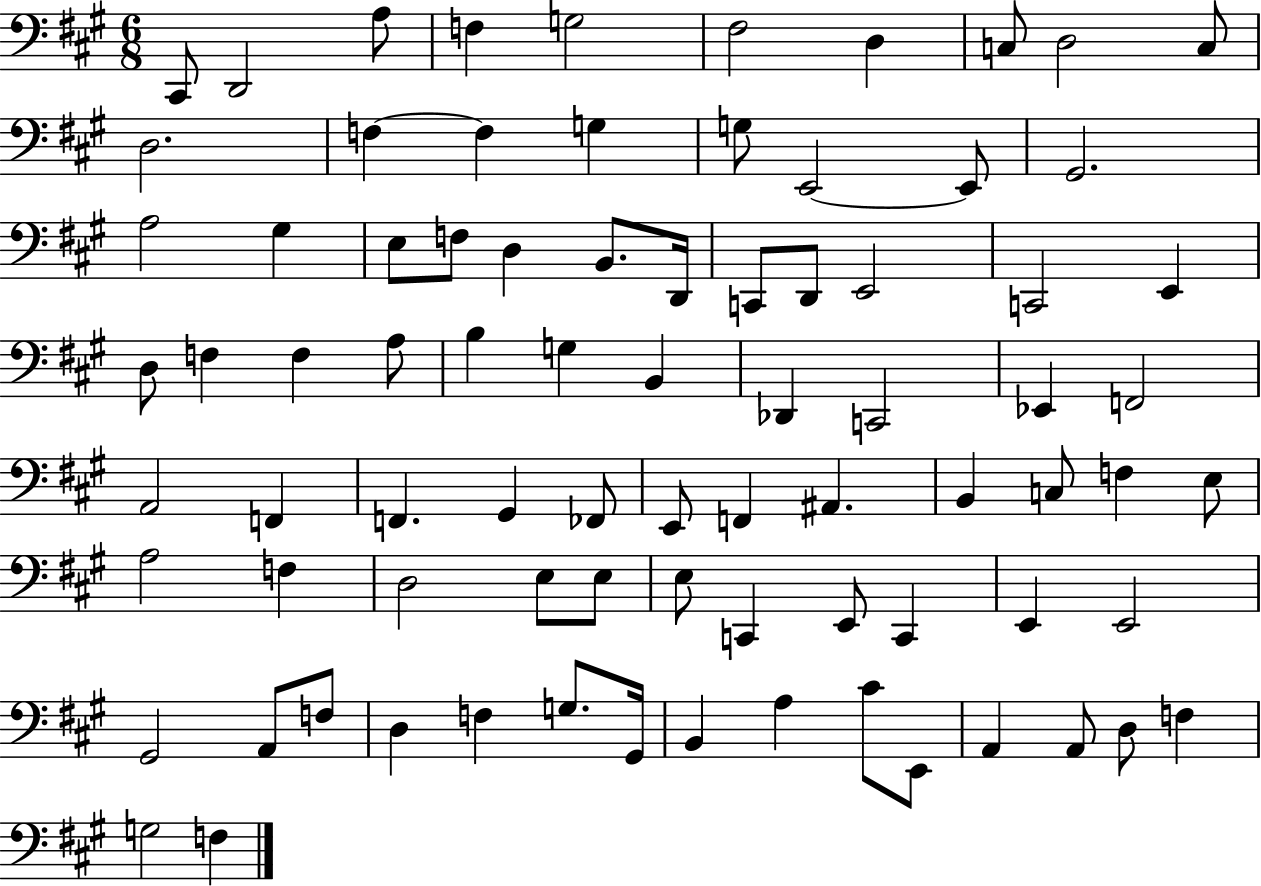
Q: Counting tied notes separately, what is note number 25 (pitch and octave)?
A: D2